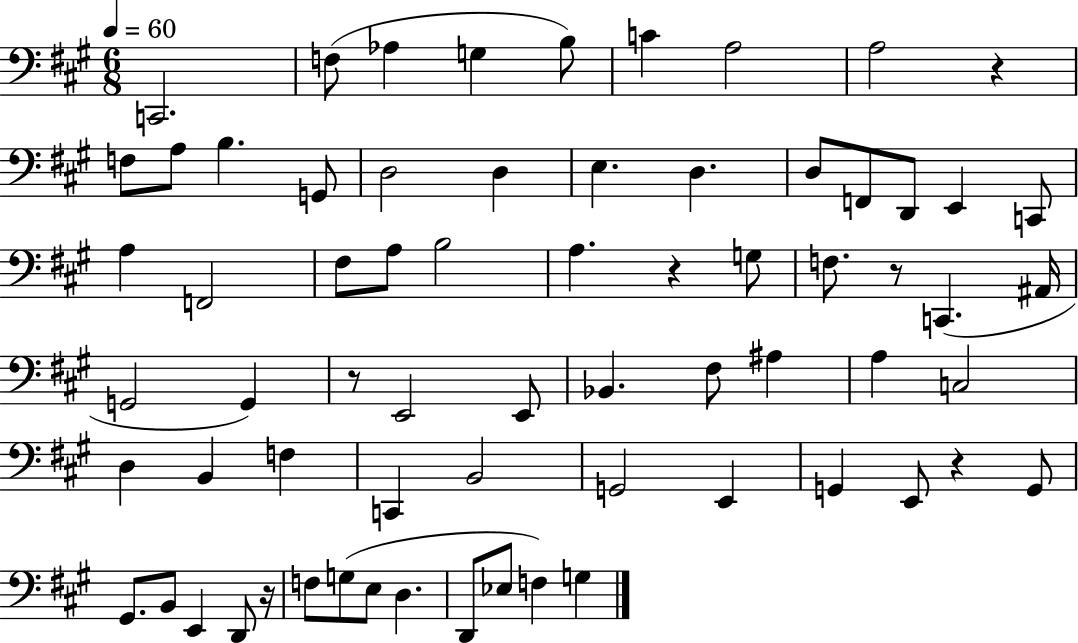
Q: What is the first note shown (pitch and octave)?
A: C2